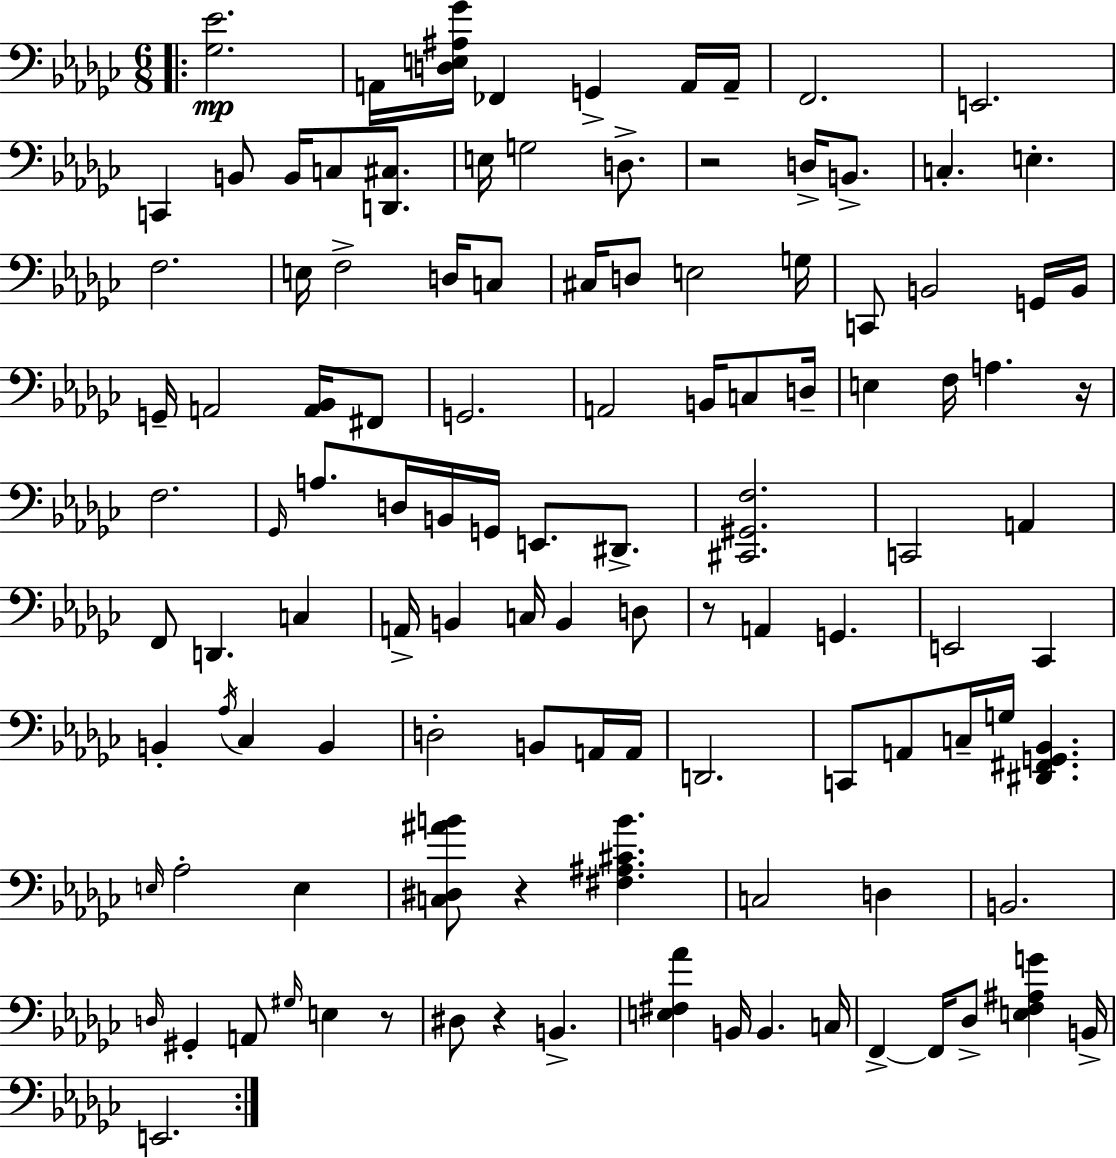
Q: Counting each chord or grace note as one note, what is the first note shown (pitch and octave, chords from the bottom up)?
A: [Gb3,Eb4]